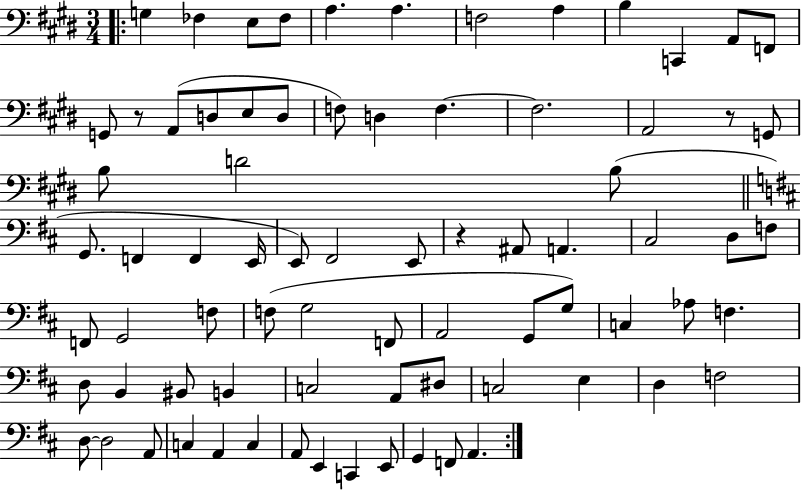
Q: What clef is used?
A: bass